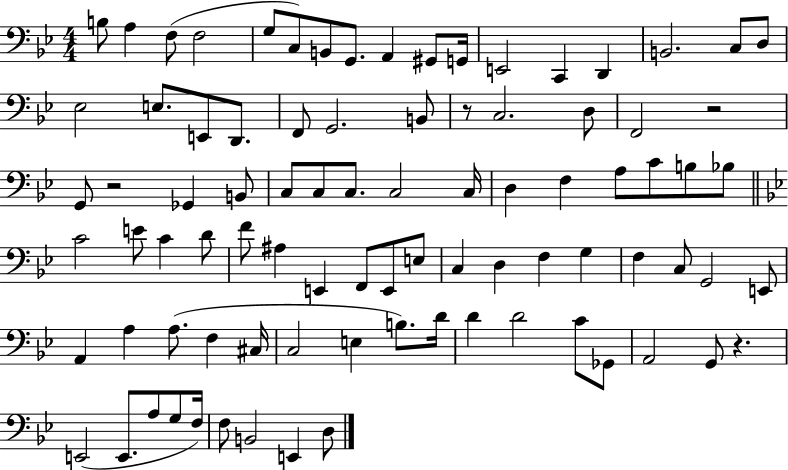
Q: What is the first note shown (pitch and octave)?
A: B3